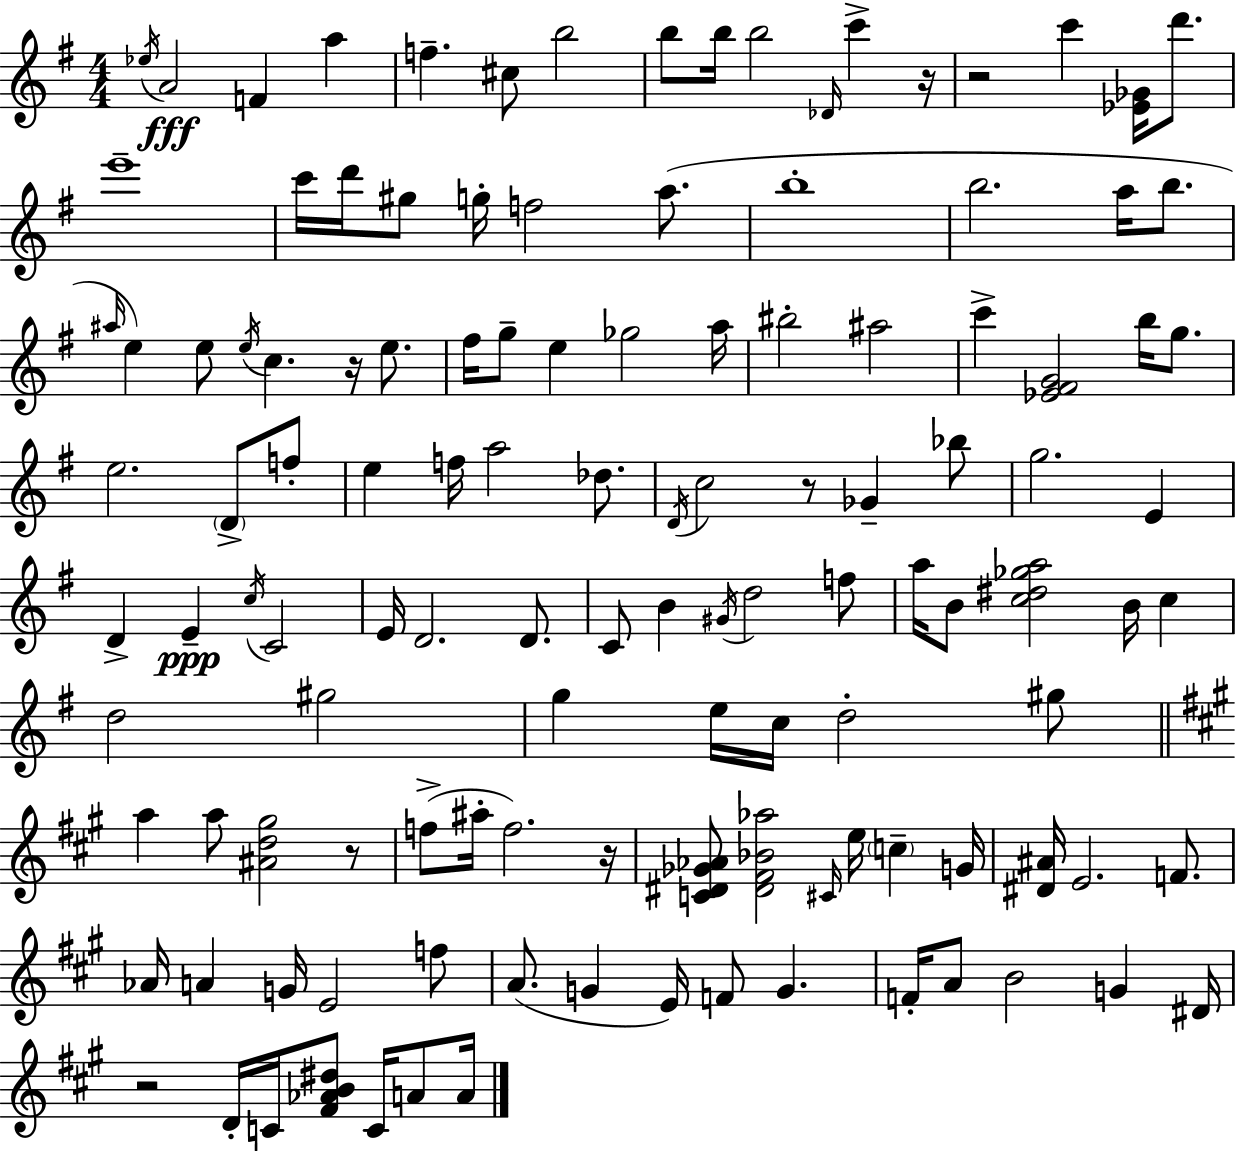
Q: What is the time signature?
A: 4/4